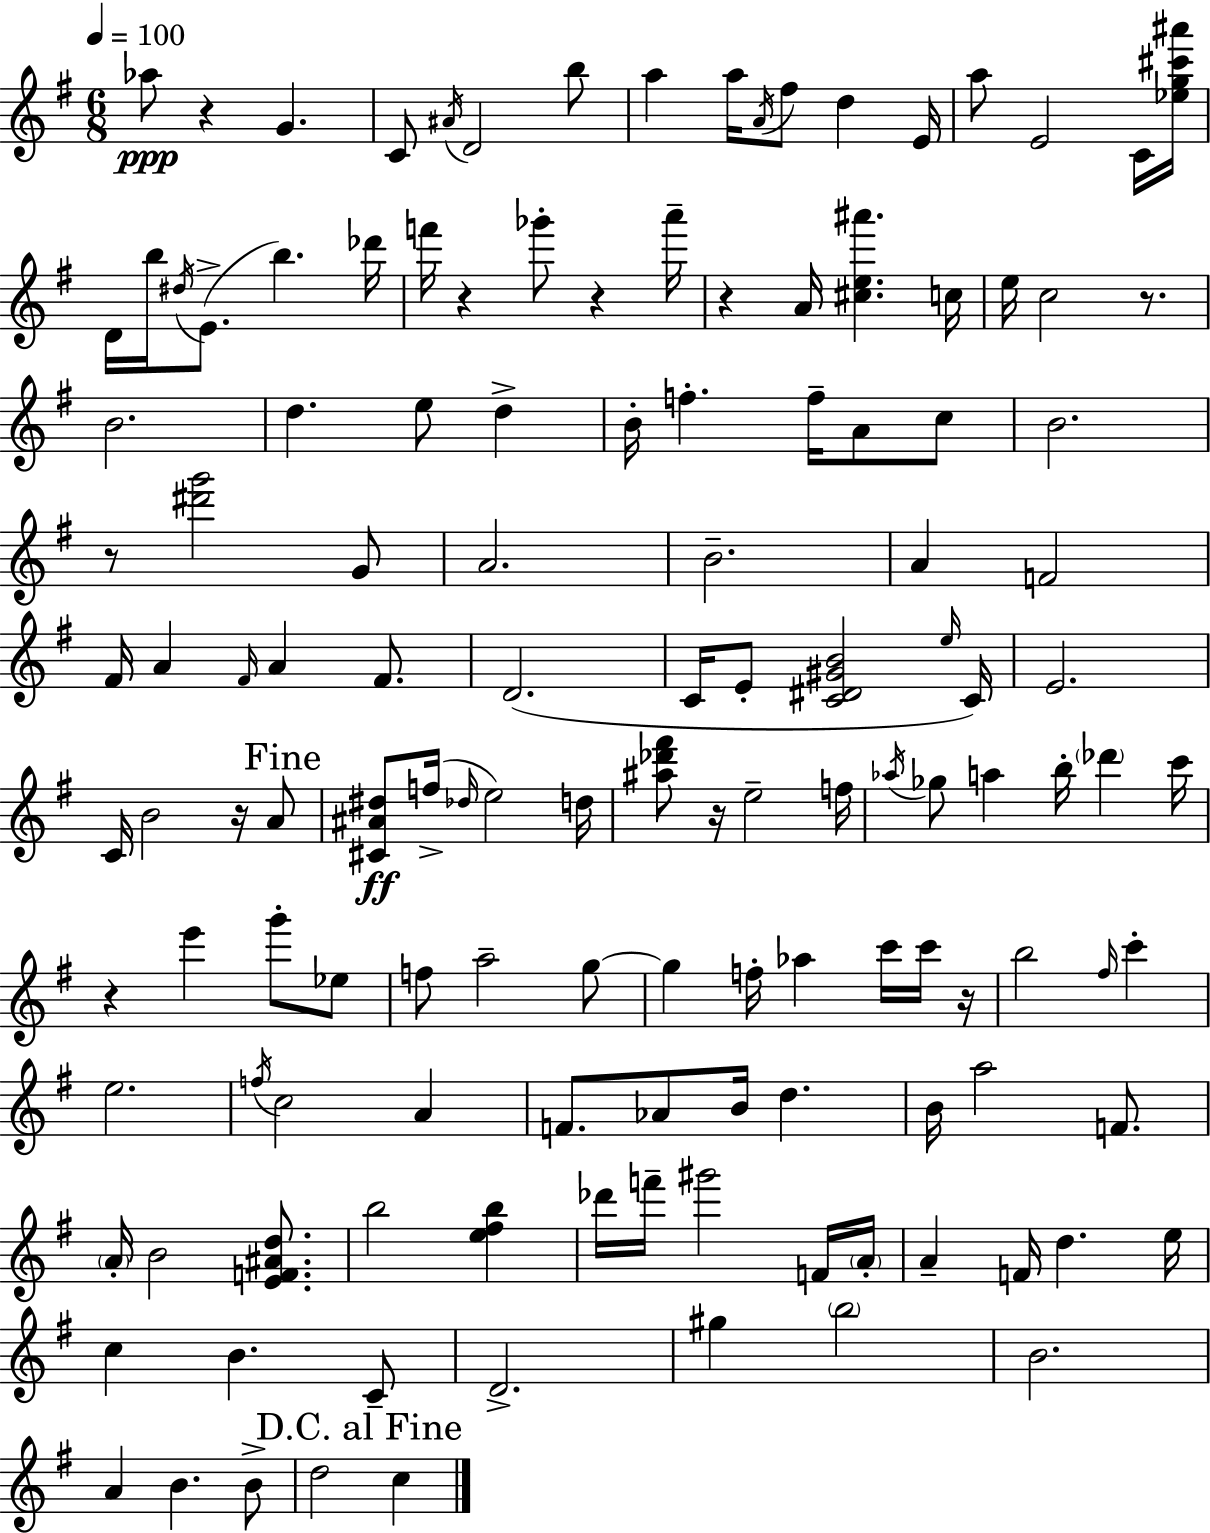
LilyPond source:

{
  \clef treble
  \numericTimeSignature
  \time 6/8
  \key e \minor
  \tempo 4 = 100
  aes''8\ppp r4 g'4. | c'8 \acciaccatura { ais'16 } d'2 b''8 | a''4 a''16 \acciaccatura { a'16 } fis''8 d''4 e'16 | a''8 e'2 c'16 <ees'' g'' cis''' ais'''>16 | \break d'16 b''16 \acciaccatura { dis''16 }( e'8.-> b''4.) des'''16 | f'''16 r4 ges'''8-. r4 a'''16-- | r4 a'16 <cis'' e'' ais'''>4. c''16 | e''16 c''2 r8. | \break b'2. | d''4. e''8 d''4-> | b'16-. f''4.-. f''16-- a'8 c''8 | b'2. | \break r8 <dis''' g'''>2 g'8 | a'2. | b'2.-- | a'4 f'2 | \break fis'16 a'4 \grace { fis'16 } a'4 fis'8. | d'2.( | c'16 e'8-. <c' dis' gis' b'>2 \grace { e''16 }) c'16 | e'2. | \break c'16 b'2 r16 a'8 | \once \override Score.RehearsalMark.break-visibility = #begin-of-line-invisible \once \override Score.RehearsalMark.self-alignment-X = #RIGHT \mark "Fine" <cis' ais' dis''>8\ff f''16->( \grace { des''16 } e''2) d''16 | <ais'' des''' fis'''>8 r16 e''2-- f''16 | \acciaccatura { aes''16 } ges''8 a''4 b''16-. \parenthesize des'''4 c'''16 | \break r4 e'''4 g'''8-. ees''8 | f''8 a''2-- g''8~ | g''4 f''16-. aes''4 c'''16 c'''16 r16 | b''2 \grace { fis''16 } c'''4-. | \break e''2. | \acciaccatura { f''16 } c''2 a'4 | f'8. aes'8 b'16 d''4. | b'16 a''2 f'8. | \break \parenthesize a'16-. b'2 <e' f' ais' d''>8. | b''2 <e'' fis'' b''>4 | des'''16 f'''16-- gis'''2 f'16 \parenthesize a'16-. | a'4-- f'16 d''4. e''16 | \break c''4 b'4. c'8-- | d'2.-> | gis''4 \parenthesize b''2 | b'2. | \break a'4 b'4. b'8-> | d''2 c''4 | \once \override Score.RehearsalMark.break-visibility = #begin-of-line-invisible \once \override Score.RehearsalMark.self-alignment-X = #RIGHT \mark "D.C. al Fine" \bar "|."
}